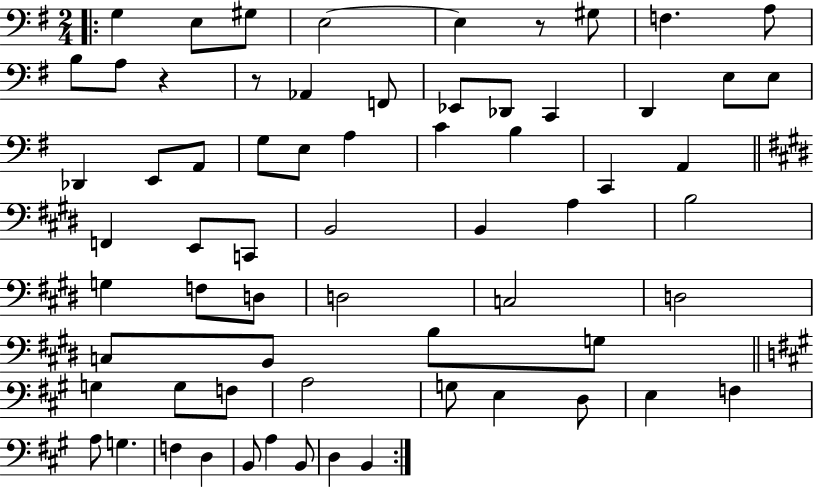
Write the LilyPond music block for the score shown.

{
  \clef bass
  \numericTimeSignature
  \time 2/4
  \key g \major
  \repeat volta 2 { \bar ".|:" g4 e8 gis8 | e2~ | e4 r8 gis8 | f4. a8 | \break b8 a8 r4 | r8 aes,4 f,8 | ees,8 des,8 c,4 | d,4 e8 e8 | \break des,4 e,8 a,8 | g8 e8 a4 | c'4 b4 | c,4 a,4 | \break \bar "||" \break \key e \major f,4 e,8 c,8 | b,2 | b,4 a4 | b2 | \break g4 f8 d8 | d2 | c2 | d2 | \break c8 b,8 b8 g8 | \bar "||" \break \key a \major g4 g8 f8 | a2 | g8 e4 d8 | e4 f4 | \break a8 g4. | f4 d4 | b,8 a4 b,8 | d4 b,4 | \break }
}